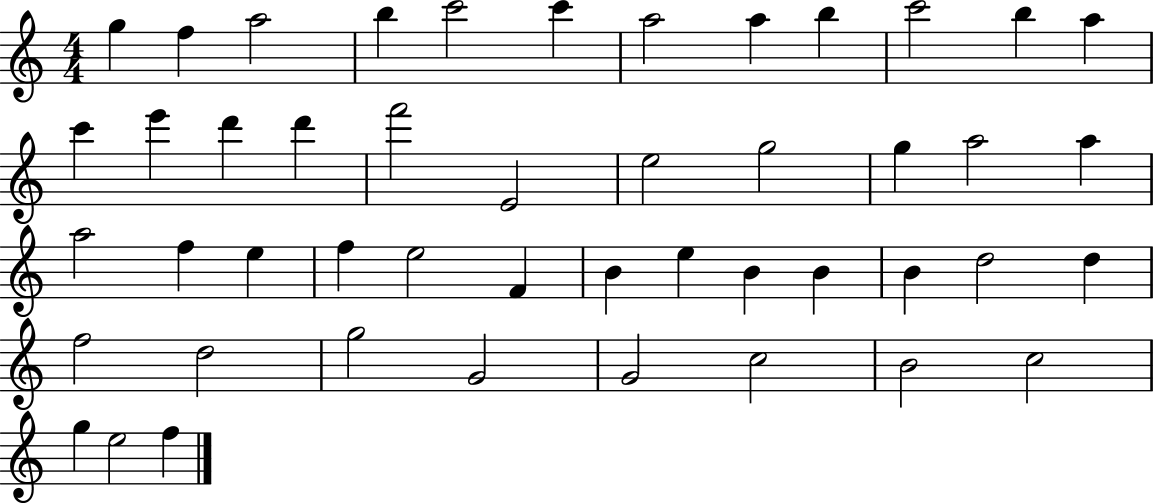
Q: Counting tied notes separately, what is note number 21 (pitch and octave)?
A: G5